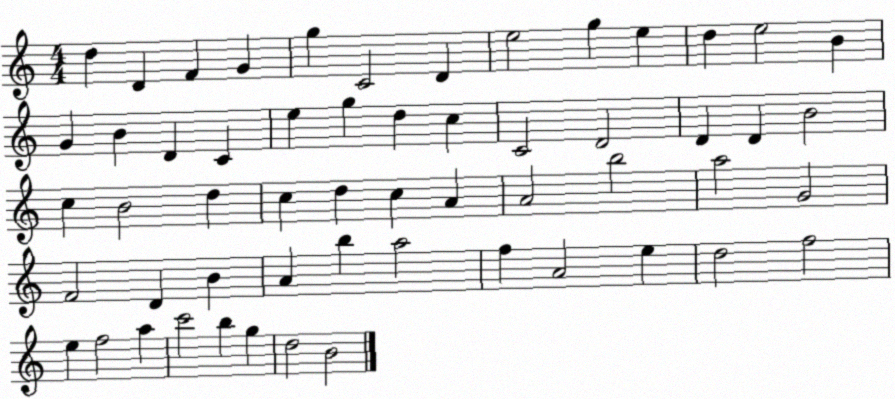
X:1
T:
M:4/4
L:1/8
K:C
d2 D2 F2 G2 | g2 C4 D2 | e4 g2 e2 | d2 e4 B2 |
G2 B2 D2 C2 | e2 g2 d2 c2 | C4 D4 | D2 D2 B4 |
c2 B4 d2 | c2 d2 c2 A2 | A4 b4 | a4 G4 |
F4 D2 B2 | A2 b2 a4 | f2 A4 e2 | d4 f4 |
e2 f4 a2 | c'4 b2 g2 | d4 B4 |]